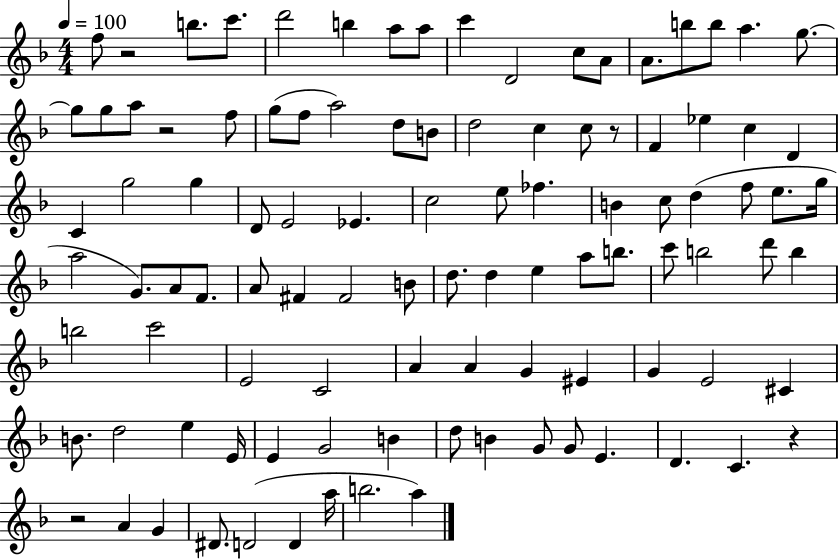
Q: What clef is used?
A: treble